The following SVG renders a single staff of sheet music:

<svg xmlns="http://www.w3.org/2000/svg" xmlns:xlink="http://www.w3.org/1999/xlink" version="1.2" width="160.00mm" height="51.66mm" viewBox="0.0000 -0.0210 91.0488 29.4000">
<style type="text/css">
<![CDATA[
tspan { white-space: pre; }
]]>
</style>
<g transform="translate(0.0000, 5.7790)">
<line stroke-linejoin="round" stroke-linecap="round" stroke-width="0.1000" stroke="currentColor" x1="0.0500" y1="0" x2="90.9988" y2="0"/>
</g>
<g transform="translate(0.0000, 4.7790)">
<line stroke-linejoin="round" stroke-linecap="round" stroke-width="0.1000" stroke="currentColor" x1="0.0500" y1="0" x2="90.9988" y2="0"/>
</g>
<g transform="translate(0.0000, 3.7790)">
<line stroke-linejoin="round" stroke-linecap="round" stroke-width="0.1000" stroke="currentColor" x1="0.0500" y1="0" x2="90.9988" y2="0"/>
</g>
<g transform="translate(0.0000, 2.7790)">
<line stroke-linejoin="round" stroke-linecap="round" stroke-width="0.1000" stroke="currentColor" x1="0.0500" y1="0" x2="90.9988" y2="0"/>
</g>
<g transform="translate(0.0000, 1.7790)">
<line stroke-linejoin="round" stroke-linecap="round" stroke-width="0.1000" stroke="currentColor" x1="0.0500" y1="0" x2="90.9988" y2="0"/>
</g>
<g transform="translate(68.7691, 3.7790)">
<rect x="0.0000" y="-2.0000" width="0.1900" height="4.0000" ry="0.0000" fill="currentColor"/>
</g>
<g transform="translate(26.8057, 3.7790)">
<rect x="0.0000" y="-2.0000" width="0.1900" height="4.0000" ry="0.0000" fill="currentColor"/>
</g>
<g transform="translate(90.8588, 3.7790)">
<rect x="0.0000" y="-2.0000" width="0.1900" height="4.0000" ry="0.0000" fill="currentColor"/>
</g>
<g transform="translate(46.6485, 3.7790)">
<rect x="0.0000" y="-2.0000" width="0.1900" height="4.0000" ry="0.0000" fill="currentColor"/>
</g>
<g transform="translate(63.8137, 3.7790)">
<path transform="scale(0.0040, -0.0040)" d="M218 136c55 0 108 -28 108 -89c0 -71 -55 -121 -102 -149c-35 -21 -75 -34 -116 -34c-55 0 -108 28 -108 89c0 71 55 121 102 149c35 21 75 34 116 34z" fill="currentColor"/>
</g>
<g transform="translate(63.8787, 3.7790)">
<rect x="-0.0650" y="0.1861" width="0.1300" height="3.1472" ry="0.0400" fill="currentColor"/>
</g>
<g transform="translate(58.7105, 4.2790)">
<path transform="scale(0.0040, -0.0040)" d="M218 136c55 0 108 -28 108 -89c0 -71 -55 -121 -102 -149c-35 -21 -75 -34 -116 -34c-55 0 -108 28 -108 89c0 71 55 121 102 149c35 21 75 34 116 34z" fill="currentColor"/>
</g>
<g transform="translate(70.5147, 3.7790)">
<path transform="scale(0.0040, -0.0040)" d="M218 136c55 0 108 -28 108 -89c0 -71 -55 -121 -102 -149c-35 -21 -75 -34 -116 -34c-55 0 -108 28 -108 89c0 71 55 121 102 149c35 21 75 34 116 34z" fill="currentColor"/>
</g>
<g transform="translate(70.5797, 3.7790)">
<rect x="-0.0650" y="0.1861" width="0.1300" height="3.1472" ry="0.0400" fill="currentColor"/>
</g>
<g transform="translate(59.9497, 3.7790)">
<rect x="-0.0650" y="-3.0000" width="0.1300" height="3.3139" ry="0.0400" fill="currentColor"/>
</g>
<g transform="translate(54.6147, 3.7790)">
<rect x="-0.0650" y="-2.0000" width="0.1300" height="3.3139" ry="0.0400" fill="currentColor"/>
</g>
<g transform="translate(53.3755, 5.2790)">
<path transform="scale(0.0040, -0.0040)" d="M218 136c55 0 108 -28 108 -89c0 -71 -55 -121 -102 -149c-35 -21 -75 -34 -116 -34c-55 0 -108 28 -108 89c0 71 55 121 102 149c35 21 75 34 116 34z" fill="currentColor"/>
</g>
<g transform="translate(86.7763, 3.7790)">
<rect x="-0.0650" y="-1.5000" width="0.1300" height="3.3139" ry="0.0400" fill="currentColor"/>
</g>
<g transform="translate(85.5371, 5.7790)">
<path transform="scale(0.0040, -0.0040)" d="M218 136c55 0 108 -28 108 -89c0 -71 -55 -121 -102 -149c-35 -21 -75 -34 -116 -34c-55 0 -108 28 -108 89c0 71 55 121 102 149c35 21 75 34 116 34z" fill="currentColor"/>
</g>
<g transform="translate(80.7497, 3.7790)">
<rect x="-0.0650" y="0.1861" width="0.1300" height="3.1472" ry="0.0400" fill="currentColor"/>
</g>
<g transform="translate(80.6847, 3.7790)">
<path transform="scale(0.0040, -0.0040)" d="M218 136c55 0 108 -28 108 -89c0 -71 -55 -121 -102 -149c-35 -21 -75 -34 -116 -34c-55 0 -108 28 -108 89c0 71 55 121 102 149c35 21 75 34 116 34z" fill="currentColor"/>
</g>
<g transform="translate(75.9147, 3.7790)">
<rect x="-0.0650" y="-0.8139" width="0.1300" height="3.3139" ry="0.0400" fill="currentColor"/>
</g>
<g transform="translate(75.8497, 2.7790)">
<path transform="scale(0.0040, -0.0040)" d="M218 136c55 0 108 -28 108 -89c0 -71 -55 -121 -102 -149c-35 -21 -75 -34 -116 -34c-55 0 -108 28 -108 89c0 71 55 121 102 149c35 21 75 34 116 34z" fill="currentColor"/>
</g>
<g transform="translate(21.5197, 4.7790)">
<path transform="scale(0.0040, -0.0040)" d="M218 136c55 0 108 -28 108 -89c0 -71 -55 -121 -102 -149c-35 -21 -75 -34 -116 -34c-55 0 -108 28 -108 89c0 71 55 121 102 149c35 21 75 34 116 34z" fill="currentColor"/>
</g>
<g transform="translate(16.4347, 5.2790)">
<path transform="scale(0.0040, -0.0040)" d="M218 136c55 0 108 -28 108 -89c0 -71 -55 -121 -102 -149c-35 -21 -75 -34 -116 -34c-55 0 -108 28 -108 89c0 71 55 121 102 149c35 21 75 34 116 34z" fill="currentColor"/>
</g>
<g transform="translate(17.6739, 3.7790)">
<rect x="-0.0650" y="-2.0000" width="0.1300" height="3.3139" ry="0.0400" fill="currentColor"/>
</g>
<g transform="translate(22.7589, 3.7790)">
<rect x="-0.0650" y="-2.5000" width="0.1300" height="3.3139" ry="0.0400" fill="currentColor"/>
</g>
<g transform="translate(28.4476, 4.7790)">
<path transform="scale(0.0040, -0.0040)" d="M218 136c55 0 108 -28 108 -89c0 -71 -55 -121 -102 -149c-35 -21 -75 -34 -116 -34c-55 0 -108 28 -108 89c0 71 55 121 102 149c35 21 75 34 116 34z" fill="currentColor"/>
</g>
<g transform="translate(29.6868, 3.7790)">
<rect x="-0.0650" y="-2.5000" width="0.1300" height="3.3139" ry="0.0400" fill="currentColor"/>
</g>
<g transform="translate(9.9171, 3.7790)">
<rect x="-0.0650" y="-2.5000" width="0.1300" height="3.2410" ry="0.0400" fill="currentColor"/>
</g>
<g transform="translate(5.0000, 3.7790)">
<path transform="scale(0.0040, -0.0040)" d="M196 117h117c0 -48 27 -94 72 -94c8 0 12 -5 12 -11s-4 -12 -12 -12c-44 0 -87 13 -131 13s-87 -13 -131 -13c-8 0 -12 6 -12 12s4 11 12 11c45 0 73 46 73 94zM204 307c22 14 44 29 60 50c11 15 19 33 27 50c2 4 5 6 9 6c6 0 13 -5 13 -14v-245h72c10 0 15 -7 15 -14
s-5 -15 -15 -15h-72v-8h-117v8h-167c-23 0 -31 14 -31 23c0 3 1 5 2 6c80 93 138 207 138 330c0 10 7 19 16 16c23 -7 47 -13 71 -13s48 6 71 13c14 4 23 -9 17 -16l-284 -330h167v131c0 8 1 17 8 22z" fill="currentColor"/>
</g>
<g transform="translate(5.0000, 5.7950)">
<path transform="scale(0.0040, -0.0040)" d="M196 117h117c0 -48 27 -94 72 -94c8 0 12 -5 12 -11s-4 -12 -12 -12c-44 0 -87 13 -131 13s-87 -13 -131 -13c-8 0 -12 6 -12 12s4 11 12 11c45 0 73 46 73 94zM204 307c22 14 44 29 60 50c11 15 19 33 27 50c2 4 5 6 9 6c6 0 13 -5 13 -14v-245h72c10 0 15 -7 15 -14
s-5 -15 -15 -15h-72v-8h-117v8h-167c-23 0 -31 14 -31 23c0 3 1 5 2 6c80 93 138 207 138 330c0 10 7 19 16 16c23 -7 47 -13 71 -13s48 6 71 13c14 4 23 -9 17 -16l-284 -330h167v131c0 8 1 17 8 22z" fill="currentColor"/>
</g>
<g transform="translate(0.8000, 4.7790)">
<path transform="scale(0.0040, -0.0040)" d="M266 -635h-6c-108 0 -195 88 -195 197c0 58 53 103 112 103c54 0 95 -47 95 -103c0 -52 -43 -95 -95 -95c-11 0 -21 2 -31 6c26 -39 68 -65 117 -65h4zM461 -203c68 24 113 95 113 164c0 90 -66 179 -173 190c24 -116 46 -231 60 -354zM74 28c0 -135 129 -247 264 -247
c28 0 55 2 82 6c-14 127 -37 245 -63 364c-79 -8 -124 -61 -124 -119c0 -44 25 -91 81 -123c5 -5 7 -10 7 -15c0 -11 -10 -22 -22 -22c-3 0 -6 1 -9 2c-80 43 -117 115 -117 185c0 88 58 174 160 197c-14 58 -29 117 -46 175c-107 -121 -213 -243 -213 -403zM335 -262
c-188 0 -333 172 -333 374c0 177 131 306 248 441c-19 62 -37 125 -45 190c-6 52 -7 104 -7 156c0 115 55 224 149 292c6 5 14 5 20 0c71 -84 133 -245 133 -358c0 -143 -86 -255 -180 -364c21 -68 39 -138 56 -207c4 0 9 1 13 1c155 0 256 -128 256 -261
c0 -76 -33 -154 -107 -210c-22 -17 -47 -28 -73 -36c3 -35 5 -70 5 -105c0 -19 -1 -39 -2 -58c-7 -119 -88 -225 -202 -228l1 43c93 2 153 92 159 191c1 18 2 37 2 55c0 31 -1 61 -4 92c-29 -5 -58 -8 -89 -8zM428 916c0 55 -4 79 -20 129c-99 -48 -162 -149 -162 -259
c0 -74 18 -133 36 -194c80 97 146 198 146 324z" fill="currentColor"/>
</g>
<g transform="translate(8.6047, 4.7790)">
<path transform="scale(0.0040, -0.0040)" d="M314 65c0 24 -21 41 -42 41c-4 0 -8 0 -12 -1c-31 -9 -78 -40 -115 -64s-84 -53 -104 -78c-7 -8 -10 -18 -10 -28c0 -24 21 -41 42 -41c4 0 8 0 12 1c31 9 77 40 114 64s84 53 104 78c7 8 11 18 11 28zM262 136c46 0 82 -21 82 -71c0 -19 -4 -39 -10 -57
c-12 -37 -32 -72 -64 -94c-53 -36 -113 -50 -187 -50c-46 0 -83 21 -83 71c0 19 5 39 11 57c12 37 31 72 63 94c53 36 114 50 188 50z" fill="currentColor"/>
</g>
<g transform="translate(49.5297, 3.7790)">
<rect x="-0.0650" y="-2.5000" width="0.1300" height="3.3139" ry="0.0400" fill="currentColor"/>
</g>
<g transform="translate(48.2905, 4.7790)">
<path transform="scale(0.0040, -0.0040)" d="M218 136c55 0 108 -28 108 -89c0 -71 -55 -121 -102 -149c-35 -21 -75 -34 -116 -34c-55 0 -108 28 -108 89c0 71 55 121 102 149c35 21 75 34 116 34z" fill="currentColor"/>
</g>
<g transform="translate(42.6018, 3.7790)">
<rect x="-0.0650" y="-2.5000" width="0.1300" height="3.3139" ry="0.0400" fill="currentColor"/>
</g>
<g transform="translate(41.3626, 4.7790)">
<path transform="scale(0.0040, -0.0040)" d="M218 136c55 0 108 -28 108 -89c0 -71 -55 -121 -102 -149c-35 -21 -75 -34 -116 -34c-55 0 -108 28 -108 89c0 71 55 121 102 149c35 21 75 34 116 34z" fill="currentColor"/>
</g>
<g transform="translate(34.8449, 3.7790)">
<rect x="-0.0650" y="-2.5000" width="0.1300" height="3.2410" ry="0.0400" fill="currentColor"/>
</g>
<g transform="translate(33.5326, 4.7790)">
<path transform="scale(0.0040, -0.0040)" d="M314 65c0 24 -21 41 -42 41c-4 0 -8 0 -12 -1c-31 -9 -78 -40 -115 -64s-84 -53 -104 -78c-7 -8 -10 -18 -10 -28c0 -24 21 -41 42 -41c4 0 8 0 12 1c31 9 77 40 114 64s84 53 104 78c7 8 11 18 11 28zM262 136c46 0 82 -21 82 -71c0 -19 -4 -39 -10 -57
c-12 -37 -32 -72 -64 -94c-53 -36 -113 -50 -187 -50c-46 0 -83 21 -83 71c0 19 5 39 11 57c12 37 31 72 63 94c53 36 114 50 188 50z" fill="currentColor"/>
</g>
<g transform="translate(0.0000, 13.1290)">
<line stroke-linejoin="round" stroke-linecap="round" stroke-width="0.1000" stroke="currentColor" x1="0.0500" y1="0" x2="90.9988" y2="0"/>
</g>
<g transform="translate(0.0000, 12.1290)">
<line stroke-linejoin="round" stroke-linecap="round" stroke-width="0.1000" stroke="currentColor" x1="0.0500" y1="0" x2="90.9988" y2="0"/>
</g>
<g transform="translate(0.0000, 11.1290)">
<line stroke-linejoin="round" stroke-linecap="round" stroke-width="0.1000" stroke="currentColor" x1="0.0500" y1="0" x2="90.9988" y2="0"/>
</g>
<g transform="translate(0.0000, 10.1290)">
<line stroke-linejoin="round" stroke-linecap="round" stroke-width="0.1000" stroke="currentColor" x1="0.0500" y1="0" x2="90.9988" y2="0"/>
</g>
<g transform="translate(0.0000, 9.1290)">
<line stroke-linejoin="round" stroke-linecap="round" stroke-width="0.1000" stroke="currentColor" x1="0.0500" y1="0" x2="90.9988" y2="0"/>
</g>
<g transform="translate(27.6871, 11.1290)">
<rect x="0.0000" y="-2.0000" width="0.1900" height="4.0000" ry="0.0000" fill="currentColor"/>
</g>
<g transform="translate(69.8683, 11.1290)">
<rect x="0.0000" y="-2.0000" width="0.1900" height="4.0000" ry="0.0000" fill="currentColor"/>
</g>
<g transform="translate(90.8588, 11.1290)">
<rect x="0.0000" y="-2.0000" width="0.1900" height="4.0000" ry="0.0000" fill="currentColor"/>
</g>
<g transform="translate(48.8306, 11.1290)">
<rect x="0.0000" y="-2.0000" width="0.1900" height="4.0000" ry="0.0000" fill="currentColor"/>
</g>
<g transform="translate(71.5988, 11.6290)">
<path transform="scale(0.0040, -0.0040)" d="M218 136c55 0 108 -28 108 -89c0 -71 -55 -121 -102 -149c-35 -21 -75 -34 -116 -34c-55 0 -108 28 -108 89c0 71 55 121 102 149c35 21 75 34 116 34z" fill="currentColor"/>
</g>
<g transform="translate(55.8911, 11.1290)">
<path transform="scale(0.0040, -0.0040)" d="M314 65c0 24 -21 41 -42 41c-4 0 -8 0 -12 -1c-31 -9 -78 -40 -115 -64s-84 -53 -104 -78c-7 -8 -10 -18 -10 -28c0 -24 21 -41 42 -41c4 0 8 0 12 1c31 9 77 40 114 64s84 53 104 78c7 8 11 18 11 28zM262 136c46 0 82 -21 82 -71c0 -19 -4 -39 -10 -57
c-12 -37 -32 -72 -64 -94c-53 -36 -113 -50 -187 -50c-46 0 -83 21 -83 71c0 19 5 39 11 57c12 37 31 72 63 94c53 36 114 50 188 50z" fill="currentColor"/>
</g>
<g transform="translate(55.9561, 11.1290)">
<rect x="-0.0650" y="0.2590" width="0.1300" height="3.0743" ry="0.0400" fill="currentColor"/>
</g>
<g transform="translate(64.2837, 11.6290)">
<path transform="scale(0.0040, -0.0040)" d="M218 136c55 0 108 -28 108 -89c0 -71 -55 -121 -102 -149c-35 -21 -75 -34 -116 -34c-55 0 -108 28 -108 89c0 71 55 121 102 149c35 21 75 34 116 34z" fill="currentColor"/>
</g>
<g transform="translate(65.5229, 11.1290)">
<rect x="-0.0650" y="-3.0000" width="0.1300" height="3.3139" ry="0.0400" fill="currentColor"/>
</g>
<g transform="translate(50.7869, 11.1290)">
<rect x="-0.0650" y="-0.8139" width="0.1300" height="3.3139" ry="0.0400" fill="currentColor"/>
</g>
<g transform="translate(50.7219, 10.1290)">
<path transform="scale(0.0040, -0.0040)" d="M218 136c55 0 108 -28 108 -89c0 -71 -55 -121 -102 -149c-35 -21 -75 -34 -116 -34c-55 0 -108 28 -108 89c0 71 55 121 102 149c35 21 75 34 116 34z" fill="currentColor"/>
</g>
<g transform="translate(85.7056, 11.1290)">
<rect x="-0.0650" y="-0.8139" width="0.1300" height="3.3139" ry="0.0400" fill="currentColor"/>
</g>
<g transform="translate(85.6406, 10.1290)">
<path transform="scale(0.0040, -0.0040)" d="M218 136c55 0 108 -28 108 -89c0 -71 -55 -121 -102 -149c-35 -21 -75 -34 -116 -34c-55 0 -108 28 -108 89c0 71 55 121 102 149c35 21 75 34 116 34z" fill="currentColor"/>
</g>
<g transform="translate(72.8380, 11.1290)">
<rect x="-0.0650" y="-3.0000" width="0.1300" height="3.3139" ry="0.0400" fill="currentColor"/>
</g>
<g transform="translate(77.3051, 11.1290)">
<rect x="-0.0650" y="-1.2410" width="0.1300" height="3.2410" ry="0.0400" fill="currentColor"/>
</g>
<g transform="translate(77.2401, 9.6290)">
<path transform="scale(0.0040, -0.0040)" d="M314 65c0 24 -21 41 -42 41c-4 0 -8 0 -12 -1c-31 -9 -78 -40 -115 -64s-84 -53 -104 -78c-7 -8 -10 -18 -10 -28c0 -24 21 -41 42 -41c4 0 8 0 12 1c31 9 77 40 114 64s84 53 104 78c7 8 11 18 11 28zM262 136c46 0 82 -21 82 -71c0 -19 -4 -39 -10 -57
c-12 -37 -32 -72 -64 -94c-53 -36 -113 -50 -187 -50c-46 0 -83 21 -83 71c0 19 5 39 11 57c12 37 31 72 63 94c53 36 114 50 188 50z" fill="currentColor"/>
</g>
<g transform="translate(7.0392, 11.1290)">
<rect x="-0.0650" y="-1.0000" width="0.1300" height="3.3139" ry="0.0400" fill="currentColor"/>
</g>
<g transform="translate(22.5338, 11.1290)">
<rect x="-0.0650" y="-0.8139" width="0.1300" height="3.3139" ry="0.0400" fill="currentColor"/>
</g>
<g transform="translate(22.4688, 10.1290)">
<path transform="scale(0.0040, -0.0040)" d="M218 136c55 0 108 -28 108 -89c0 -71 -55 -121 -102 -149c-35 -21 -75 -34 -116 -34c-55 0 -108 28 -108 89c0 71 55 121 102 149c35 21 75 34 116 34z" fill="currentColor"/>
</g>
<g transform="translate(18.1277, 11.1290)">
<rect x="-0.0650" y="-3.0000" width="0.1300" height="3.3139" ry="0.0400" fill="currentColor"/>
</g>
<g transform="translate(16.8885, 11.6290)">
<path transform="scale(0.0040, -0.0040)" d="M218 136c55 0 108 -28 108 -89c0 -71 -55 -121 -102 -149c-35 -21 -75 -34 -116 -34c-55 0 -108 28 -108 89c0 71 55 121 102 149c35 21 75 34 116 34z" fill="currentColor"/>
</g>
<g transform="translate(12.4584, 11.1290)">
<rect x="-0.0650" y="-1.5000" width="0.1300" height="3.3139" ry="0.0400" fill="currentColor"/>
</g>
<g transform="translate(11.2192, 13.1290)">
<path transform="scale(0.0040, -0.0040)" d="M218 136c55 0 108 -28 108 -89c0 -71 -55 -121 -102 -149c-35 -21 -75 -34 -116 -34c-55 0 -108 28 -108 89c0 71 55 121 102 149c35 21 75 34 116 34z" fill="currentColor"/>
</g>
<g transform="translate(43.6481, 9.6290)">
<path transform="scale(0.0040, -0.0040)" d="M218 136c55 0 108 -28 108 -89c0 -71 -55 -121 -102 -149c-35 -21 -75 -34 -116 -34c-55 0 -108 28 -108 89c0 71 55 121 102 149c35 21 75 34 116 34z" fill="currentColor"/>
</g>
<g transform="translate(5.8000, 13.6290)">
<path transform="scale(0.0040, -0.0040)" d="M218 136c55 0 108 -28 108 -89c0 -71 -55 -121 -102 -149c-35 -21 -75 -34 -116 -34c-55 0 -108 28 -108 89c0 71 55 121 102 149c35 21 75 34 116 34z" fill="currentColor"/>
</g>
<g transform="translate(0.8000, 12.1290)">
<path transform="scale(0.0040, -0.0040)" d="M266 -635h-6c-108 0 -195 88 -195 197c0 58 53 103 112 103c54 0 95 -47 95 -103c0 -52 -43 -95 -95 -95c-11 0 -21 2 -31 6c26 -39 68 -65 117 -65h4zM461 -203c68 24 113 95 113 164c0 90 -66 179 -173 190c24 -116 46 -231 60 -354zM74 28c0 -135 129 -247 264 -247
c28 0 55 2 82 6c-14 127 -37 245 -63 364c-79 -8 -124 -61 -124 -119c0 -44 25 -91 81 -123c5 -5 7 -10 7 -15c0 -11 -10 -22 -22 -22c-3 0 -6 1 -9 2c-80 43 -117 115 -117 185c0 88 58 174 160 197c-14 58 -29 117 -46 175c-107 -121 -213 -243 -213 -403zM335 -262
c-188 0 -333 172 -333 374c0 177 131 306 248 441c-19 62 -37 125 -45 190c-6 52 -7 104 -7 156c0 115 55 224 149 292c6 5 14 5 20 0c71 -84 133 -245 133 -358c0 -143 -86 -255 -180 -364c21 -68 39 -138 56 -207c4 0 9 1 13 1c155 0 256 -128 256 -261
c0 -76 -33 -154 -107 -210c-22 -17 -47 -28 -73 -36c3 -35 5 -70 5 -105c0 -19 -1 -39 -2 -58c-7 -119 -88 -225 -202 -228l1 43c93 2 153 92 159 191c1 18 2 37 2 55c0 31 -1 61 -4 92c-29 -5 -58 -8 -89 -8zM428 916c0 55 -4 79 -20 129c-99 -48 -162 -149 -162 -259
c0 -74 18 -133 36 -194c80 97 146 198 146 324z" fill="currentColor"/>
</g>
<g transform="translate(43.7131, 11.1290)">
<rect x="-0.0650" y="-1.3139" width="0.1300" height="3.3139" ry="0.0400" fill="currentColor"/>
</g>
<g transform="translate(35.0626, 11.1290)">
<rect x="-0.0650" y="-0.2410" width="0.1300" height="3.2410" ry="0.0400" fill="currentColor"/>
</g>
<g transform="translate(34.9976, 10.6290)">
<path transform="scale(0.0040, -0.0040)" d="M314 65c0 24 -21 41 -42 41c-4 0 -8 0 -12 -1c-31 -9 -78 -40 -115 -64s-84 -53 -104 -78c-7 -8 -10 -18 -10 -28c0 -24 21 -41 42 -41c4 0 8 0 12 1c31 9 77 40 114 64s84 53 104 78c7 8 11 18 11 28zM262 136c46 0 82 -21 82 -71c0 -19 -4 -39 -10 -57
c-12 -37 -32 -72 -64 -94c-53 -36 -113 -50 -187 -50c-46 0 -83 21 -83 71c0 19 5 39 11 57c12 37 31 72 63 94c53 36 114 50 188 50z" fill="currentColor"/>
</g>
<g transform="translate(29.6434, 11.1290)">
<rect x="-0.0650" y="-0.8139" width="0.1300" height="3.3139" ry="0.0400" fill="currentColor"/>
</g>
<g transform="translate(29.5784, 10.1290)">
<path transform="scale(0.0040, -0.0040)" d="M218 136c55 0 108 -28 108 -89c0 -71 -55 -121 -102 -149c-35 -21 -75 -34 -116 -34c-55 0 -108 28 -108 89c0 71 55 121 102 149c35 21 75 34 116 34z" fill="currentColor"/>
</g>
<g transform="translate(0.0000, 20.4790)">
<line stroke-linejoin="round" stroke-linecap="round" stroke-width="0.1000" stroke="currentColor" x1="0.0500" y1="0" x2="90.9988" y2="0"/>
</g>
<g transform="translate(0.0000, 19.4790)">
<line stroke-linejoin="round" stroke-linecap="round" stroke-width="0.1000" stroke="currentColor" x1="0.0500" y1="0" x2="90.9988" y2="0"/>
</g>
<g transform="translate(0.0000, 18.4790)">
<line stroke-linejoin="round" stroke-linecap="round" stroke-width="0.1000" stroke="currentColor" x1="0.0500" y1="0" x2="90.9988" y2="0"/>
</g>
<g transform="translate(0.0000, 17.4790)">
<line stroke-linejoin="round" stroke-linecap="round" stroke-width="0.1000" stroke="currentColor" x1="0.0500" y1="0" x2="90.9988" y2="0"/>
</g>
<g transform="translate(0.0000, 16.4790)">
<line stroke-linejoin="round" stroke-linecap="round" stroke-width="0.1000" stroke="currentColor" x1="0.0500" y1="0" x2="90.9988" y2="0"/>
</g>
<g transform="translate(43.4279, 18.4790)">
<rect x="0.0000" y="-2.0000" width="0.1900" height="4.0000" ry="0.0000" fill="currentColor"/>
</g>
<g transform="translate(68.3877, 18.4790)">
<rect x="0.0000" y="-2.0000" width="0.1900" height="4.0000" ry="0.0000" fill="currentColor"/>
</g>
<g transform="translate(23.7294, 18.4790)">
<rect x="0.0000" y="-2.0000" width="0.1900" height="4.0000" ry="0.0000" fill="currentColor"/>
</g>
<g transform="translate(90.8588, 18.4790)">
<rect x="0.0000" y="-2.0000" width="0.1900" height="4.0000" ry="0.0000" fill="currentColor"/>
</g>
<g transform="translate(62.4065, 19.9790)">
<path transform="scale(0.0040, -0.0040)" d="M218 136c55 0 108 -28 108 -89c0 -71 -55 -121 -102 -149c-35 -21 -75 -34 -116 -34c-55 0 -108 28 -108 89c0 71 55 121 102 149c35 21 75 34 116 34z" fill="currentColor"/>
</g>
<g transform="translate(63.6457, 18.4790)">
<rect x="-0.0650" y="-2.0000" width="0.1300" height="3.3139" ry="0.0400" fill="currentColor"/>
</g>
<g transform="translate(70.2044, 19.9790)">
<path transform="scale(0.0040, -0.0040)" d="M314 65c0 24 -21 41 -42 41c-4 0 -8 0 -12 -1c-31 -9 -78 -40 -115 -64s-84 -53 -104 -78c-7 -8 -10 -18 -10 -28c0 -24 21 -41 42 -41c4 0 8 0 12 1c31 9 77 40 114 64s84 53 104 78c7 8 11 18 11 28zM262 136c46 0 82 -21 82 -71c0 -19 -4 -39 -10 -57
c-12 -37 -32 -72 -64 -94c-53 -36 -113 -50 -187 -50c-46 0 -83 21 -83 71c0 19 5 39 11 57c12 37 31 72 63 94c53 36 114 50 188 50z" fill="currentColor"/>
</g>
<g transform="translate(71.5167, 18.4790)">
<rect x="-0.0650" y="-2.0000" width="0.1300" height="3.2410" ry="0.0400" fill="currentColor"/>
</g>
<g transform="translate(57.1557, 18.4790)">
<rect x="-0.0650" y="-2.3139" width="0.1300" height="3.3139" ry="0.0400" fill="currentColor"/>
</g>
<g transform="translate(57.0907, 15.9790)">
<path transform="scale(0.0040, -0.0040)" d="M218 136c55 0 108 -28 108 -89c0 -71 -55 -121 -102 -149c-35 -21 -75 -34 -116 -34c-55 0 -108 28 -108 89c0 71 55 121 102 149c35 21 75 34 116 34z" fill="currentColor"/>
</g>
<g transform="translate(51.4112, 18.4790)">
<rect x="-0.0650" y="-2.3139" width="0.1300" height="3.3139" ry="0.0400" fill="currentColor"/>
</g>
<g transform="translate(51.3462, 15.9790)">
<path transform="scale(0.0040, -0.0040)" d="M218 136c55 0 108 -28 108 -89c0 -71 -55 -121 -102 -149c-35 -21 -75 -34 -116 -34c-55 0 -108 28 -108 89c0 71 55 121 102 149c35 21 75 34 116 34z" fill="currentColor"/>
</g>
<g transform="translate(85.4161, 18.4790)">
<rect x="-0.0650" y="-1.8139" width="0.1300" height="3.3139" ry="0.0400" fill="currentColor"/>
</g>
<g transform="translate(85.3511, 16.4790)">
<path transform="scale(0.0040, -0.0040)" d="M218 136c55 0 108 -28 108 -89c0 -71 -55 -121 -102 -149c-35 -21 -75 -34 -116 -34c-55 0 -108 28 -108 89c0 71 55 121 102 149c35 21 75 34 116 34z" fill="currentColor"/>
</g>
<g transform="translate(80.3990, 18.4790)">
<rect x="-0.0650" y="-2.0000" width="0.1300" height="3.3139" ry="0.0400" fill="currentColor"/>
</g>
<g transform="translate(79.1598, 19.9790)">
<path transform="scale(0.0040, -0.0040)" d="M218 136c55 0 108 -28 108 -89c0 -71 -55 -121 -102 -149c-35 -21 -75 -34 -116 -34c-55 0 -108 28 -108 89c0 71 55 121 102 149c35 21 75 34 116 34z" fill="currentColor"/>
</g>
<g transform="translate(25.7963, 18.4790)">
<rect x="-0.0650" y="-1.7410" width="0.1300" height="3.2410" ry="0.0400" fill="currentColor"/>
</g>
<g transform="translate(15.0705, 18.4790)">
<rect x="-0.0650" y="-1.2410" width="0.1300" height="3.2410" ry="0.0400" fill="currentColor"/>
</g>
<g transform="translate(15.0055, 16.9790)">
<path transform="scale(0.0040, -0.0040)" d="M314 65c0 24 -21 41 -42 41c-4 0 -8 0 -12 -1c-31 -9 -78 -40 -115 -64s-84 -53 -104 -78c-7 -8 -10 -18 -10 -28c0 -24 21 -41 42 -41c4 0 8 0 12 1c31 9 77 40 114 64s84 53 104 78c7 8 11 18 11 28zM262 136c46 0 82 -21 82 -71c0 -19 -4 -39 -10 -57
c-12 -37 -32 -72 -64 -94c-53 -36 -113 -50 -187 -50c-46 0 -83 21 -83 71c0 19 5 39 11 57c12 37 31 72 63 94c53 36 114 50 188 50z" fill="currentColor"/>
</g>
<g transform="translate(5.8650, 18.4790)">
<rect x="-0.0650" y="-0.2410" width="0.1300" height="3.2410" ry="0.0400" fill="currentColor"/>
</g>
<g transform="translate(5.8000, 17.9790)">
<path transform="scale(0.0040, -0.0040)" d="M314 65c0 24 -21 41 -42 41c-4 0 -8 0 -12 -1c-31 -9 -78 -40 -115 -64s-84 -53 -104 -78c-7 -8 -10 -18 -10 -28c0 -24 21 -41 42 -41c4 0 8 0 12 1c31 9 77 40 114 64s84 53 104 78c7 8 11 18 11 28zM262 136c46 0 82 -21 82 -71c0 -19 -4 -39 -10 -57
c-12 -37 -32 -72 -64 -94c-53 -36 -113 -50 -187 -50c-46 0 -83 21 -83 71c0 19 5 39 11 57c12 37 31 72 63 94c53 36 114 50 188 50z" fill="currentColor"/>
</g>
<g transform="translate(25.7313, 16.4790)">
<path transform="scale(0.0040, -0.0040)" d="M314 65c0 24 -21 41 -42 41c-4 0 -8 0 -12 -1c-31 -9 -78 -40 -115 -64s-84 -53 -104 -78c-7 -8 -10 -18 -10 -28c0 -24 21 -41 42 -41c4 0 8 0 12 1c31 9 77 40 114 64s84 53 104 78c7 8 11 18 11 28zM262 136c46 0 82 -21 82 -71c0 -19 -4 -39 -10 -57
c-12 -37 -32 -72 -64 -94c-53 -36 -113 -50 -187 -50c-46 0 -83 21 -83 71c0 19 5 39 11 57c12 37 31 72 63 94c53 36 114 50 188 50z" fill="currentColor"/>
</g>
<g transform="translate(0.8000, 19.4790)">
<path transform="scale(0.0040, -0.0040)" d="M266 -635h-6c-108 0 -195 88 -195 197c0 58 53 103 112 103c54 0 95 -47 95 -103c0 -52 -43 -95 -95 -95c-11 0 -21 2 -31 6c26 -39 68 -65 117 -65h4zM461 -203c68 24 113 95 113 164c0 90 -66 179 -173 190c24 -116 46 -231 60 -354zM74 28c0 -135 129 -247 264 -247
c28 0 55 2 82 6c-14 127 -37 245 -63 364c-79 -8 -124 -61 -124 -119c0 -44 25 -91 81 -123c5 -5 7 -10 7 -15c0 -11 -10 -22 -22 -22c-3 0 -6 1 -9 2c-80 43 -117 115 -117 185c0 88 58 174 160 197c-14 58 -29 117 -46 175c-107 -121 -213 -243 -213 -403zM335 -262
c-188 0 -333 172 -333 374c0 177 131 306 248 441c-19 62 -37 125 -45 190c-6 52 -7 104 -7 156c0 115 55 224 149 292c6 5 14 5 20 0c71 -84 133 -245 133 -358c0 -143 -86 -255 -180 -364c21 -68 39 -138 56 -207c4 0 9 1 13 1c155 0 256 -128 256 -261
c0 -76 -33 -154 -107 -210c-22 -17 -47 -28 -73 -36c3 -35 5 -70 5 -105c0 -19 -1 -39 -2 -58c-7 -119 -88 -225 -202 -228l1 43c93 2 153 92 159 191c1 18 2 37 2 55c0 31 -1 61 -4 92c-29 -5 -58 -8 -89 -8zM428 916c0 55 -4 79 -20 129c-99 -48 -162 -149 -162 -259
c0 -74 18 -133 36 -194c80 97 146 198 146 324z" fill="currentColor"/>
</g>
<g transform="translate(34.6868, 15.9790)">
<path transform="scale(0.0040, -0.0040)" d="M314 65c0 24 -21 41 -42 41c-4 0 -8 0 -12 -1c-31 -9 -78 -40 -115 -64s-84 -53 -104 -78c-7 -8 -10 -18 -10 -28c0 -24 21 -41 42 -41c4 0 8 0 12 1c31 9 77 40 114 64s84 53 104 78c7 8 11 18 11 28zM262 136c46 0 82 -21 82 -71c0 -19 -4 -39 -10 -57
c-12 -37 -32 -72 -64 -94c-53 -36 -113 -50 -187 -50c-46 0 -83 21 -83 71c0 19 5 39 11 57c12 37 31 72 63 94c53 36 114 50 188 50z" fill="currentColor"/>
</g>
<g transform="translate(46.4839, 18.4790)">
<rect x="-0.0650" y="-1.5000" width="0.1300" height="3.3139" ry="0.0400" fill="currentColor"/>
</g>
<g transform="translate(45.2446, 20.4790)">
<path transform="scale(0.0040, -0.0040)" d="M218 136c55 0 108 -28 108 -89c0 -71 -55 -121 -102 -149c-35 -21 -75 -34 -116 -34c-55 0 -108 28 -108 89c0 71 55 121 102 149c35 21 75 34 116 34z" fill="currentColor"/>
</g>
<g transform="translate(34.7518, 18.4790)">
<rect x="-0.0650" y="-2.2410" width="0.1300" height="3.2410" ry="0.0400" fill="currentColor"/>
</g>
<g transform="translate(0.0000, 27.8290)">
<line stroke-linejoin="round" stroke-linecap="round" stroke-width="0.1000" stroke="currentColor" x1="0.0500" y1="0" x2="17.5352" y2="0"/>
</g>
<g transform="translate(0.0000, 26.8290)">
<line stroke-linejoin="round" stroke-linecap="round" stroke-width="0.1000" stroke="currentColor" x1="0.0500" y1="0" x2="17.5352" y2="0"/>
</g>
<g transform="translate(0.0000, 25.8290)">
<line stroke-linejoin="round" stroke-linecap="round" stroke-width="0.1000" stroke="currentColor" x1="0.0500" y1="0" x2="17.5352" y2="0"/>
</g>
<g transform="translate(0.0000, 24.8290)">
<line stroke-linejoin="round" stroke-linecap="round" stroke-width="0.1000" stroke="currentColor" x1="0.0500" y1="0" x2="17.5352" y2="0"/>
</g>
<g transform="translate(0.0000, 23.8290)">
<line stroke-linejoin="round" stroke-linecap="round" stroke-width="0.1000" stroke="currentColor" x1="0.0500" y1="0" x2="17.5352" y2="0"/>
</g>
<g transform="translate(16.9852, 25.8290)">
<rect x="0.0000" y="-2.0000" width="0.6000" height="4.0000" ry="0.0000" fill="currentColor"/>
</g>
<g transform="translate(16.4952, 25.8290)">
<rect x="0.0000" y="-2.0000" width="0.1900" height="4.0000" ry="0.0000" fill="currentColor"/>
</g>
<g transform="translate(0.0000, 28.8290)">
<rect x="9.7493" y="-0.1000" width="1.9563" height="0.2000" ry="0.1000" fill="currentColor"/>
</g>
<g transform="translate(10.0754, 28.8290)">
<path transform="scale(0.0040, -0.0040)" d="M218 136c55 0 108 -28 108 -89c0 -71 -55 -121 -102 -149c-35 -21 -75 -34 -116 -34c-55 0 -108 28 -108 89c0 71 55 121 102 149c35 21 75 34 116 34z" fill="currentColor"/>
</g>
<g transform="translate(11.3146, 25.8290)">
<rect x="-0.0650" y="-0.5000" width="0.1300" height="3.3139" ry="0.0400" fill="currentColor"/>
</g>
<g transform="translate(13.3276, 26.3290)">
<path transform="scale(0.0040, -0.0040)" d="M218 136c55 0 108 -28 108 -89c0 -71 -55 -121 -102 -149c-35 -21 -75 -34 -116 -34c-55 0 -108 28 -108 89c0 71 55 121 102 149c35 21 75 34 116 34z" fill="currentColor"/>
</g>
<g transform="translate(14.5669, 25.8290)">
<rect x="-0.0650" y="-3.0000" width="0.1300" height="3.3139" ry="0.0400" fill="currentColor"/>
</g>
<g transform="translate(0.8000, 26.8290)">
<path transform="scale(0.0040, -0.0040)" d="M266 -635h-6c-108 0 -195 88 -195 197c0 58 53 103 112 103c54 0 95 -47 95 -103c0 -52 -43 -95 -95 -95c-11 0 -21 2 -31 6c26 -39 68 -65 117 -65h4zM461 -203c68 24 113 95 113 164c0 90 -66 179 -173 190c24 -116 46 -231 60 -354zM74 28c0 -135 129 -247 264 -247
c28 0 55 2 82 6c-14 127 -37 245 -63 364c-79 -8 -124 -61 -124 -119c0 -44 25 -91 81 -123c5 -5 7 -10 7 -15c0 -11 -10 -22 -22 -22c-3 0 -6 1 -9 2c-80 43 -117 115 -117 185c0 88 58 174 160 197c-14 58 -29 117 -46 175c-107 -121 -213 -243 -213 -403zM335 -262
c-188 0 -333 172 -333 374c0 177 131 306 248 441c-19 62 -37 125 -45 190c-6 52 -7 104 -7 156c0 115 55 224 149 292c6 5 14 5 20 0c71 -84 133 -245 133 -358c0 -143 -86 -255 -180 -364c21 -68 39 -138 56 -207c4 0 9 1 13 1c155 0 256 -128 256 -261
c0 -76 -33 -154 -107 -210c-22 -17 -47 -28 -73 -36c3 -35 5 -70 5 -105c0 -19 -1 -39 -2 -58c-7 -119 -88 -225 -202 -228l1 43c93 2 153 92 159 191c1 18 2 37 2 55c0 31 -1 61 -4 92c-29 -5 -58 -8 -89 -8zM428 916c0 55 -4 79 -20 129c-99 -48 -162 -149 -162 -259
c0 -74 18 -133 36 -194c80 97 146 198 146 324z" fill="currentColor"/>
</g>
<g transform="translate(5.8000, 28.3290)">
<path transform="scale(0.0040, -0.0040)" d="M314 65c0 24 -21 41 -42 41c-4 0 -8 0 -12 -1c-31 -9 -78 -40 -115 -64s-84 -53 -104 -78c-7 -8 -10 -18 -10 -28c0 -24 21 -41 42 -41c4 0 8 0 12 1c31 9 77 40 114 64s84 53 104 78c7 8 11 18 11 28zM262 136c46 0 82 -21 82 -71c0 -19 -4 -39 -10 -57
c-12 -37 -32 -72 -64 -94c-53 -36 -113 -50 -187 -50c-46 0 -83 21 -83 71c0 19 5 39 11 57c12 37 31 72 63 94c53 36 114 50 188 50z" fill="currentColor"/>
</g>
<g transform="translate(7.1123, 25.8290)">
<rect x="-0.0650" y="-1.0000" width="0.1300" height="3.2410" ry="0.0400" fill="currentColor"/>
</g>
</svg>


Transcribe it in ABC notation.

X:1
T:
M:4/4
L:1/8
K:C
G4 F2 G2 | G2 G4 G2 | G2 F2 A2 B2 | B2 d2 B2 E2 |
D2 E2 A2 d2 | d2 c4 e2 | d2 B4 A2 | A2 e4 d2 |
c4 e4 | f4 g4 | E2 g2 g2 F2 | F4 F2 f2 |
D4 C2 A2 |]